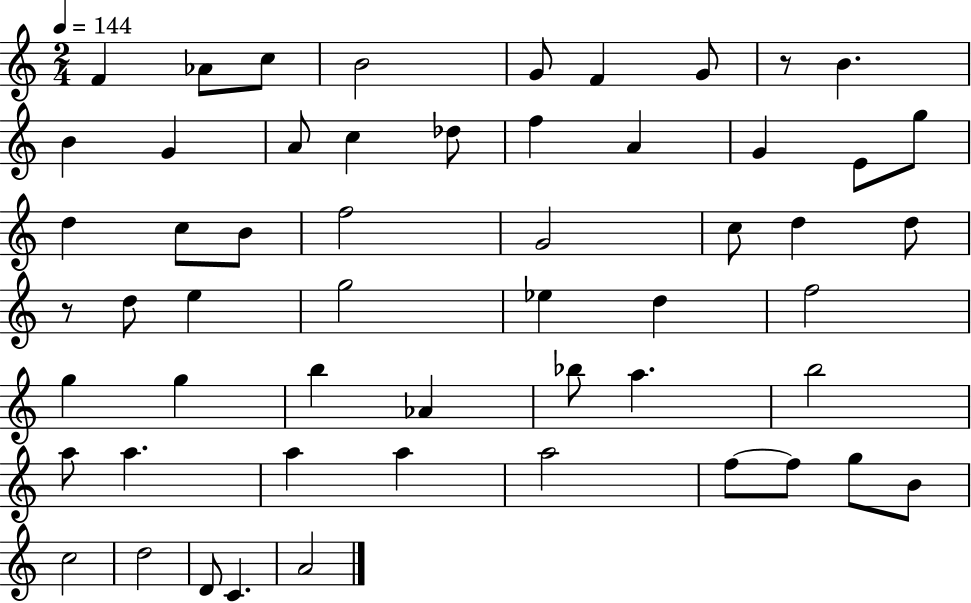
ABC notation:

X:1
T:
M:2/4
L:1/8
Q:1/4=144
K:C
F2 _A c | B4 | G F2 G | z B3 |
B2 G2 | A c2 _d | f2 A2 | G2 E g |
d2 c B | f4 | G4 | c d2 d |
z d e2 | g4 | _e2 d2 | f4 |
g2 g2 | b2 _A2 | _b a3 | b4 |
a a3 | a2 a2 | a4 | f- f g B |
c4 | d4 | D C3 | A4 |]